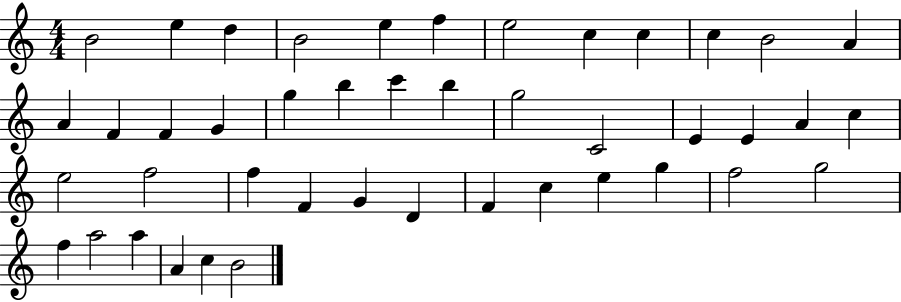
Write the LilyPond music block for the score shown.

{
  \clef treble
  \numericTimeSignature
  \time 4/4
  \key c \major
  b'2 e''4 d''4 | b'2 e''4 f''4 | e''2 c''4 c''4 | c''4 b'2 a'4 | \break a'4 f'4 f'4 g'4 | g''4 b''4 c'''4 b''4 | g''2 c'2 | e'4 e'4 a'4 c''4 | \break e''2 f''2 | f''4 f'4 g'4 d'4 | f'4 c''4 e''4 g''4 | f''2 g''2 | \break f''4 a''2 a''4 | a'4 c''4 b'2 | \bar "|."
}